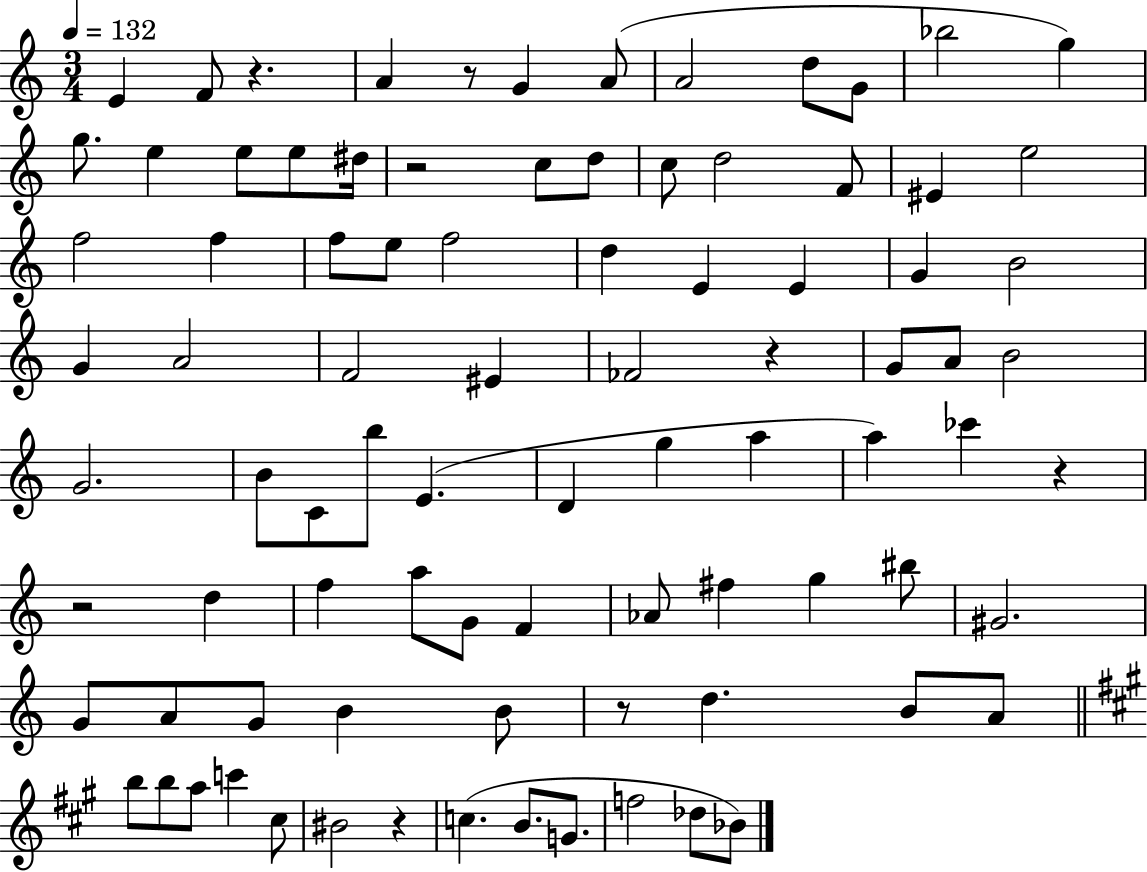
X:1
T:
M:3/4
L:1/8
Q:1/4=132
K:C
E2 F z3 | A2 z G2 (A | A4 d G | _b4 g2) |
g3/2 e2 e e ^d/2 | z4 c d | c d4 F | ^E2 =e4 |
f4 f2 | f e f4 | d2 E2 E2 | G2 B4 |
G2 A4 | F4 ^E2 | _F4 z2 | G A B4 |
G6 | B C b (E3 | D2 g2 a2 | a2) _c'2 z2 |
z4 d2 | f2 a G F2 | _A ^f2 g2 ^b | ^G6 |
G A G B2 B | z d3 B A ||
K:A
b b a =c'2 ^c | ^B4 z2 | (=c3 B3/2 =G3/2 | =f4 _d _B) |]